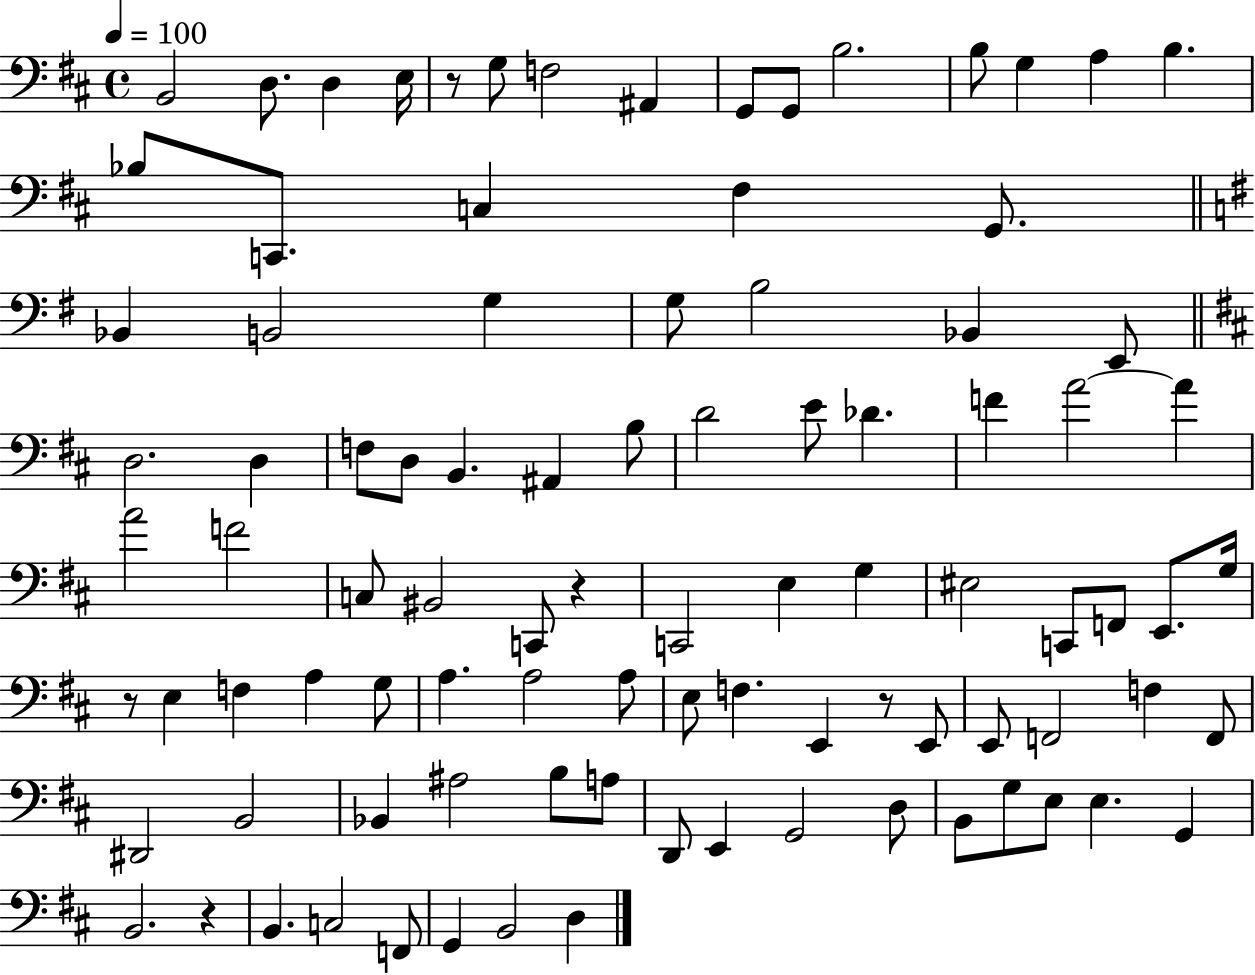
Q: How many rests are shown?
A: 5